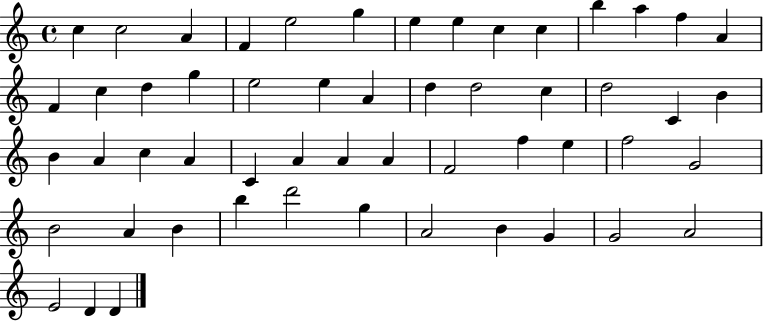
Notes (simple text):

C5/q C5/h A4/q F4/q E5/h G5/q E5/q E5/q C5/q C5/q B5/q A5/q F5/q A4/q F4/q C5/q D5/q G5/q E5/h E5/q A4/q D5/q D5/h C5/q D5/h C4/q B4/q B4/q A4/q C5/q A4/q C4/q A4/q A4/q A4/q F4/h F5/q E5/q F5/h G4/h B4/h A4/q B4/q B5/q D6/h G5/q A4/h B4/q G4/q G4/h A4/h E4/h D4/q D4/q